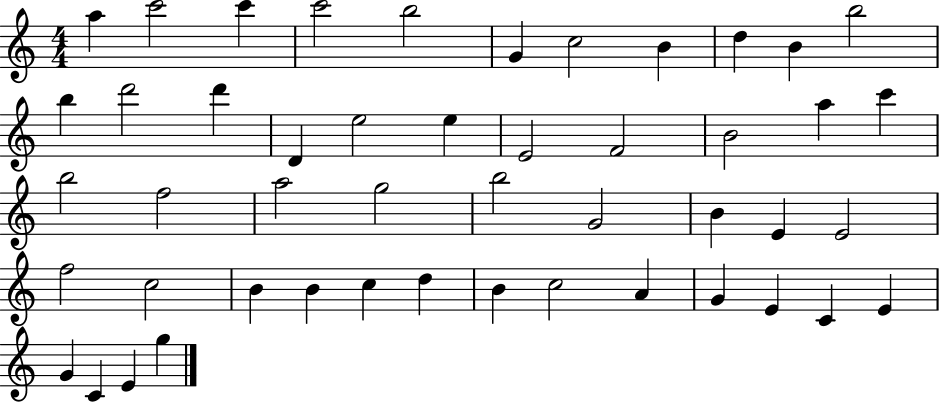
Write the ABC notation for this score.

X:1
T:
M:4/4
L:1/8
K:C
a2 c'4 c'2 | c'4 b4 | G2 c4 B2 | d2 B2 b4 |
b2 d'4 d'2 | D2 e4 e2 | E4 F4 | B4 a2 c'2 |
b4 f4 | a4 g4 | b4 G4 | B2 E2 E4 |
f4 c4 | B2 B2 c2 d2 | B2 c4 A2 | G2 E2 C2 E2 |
G2 C2 E2 g2 |]